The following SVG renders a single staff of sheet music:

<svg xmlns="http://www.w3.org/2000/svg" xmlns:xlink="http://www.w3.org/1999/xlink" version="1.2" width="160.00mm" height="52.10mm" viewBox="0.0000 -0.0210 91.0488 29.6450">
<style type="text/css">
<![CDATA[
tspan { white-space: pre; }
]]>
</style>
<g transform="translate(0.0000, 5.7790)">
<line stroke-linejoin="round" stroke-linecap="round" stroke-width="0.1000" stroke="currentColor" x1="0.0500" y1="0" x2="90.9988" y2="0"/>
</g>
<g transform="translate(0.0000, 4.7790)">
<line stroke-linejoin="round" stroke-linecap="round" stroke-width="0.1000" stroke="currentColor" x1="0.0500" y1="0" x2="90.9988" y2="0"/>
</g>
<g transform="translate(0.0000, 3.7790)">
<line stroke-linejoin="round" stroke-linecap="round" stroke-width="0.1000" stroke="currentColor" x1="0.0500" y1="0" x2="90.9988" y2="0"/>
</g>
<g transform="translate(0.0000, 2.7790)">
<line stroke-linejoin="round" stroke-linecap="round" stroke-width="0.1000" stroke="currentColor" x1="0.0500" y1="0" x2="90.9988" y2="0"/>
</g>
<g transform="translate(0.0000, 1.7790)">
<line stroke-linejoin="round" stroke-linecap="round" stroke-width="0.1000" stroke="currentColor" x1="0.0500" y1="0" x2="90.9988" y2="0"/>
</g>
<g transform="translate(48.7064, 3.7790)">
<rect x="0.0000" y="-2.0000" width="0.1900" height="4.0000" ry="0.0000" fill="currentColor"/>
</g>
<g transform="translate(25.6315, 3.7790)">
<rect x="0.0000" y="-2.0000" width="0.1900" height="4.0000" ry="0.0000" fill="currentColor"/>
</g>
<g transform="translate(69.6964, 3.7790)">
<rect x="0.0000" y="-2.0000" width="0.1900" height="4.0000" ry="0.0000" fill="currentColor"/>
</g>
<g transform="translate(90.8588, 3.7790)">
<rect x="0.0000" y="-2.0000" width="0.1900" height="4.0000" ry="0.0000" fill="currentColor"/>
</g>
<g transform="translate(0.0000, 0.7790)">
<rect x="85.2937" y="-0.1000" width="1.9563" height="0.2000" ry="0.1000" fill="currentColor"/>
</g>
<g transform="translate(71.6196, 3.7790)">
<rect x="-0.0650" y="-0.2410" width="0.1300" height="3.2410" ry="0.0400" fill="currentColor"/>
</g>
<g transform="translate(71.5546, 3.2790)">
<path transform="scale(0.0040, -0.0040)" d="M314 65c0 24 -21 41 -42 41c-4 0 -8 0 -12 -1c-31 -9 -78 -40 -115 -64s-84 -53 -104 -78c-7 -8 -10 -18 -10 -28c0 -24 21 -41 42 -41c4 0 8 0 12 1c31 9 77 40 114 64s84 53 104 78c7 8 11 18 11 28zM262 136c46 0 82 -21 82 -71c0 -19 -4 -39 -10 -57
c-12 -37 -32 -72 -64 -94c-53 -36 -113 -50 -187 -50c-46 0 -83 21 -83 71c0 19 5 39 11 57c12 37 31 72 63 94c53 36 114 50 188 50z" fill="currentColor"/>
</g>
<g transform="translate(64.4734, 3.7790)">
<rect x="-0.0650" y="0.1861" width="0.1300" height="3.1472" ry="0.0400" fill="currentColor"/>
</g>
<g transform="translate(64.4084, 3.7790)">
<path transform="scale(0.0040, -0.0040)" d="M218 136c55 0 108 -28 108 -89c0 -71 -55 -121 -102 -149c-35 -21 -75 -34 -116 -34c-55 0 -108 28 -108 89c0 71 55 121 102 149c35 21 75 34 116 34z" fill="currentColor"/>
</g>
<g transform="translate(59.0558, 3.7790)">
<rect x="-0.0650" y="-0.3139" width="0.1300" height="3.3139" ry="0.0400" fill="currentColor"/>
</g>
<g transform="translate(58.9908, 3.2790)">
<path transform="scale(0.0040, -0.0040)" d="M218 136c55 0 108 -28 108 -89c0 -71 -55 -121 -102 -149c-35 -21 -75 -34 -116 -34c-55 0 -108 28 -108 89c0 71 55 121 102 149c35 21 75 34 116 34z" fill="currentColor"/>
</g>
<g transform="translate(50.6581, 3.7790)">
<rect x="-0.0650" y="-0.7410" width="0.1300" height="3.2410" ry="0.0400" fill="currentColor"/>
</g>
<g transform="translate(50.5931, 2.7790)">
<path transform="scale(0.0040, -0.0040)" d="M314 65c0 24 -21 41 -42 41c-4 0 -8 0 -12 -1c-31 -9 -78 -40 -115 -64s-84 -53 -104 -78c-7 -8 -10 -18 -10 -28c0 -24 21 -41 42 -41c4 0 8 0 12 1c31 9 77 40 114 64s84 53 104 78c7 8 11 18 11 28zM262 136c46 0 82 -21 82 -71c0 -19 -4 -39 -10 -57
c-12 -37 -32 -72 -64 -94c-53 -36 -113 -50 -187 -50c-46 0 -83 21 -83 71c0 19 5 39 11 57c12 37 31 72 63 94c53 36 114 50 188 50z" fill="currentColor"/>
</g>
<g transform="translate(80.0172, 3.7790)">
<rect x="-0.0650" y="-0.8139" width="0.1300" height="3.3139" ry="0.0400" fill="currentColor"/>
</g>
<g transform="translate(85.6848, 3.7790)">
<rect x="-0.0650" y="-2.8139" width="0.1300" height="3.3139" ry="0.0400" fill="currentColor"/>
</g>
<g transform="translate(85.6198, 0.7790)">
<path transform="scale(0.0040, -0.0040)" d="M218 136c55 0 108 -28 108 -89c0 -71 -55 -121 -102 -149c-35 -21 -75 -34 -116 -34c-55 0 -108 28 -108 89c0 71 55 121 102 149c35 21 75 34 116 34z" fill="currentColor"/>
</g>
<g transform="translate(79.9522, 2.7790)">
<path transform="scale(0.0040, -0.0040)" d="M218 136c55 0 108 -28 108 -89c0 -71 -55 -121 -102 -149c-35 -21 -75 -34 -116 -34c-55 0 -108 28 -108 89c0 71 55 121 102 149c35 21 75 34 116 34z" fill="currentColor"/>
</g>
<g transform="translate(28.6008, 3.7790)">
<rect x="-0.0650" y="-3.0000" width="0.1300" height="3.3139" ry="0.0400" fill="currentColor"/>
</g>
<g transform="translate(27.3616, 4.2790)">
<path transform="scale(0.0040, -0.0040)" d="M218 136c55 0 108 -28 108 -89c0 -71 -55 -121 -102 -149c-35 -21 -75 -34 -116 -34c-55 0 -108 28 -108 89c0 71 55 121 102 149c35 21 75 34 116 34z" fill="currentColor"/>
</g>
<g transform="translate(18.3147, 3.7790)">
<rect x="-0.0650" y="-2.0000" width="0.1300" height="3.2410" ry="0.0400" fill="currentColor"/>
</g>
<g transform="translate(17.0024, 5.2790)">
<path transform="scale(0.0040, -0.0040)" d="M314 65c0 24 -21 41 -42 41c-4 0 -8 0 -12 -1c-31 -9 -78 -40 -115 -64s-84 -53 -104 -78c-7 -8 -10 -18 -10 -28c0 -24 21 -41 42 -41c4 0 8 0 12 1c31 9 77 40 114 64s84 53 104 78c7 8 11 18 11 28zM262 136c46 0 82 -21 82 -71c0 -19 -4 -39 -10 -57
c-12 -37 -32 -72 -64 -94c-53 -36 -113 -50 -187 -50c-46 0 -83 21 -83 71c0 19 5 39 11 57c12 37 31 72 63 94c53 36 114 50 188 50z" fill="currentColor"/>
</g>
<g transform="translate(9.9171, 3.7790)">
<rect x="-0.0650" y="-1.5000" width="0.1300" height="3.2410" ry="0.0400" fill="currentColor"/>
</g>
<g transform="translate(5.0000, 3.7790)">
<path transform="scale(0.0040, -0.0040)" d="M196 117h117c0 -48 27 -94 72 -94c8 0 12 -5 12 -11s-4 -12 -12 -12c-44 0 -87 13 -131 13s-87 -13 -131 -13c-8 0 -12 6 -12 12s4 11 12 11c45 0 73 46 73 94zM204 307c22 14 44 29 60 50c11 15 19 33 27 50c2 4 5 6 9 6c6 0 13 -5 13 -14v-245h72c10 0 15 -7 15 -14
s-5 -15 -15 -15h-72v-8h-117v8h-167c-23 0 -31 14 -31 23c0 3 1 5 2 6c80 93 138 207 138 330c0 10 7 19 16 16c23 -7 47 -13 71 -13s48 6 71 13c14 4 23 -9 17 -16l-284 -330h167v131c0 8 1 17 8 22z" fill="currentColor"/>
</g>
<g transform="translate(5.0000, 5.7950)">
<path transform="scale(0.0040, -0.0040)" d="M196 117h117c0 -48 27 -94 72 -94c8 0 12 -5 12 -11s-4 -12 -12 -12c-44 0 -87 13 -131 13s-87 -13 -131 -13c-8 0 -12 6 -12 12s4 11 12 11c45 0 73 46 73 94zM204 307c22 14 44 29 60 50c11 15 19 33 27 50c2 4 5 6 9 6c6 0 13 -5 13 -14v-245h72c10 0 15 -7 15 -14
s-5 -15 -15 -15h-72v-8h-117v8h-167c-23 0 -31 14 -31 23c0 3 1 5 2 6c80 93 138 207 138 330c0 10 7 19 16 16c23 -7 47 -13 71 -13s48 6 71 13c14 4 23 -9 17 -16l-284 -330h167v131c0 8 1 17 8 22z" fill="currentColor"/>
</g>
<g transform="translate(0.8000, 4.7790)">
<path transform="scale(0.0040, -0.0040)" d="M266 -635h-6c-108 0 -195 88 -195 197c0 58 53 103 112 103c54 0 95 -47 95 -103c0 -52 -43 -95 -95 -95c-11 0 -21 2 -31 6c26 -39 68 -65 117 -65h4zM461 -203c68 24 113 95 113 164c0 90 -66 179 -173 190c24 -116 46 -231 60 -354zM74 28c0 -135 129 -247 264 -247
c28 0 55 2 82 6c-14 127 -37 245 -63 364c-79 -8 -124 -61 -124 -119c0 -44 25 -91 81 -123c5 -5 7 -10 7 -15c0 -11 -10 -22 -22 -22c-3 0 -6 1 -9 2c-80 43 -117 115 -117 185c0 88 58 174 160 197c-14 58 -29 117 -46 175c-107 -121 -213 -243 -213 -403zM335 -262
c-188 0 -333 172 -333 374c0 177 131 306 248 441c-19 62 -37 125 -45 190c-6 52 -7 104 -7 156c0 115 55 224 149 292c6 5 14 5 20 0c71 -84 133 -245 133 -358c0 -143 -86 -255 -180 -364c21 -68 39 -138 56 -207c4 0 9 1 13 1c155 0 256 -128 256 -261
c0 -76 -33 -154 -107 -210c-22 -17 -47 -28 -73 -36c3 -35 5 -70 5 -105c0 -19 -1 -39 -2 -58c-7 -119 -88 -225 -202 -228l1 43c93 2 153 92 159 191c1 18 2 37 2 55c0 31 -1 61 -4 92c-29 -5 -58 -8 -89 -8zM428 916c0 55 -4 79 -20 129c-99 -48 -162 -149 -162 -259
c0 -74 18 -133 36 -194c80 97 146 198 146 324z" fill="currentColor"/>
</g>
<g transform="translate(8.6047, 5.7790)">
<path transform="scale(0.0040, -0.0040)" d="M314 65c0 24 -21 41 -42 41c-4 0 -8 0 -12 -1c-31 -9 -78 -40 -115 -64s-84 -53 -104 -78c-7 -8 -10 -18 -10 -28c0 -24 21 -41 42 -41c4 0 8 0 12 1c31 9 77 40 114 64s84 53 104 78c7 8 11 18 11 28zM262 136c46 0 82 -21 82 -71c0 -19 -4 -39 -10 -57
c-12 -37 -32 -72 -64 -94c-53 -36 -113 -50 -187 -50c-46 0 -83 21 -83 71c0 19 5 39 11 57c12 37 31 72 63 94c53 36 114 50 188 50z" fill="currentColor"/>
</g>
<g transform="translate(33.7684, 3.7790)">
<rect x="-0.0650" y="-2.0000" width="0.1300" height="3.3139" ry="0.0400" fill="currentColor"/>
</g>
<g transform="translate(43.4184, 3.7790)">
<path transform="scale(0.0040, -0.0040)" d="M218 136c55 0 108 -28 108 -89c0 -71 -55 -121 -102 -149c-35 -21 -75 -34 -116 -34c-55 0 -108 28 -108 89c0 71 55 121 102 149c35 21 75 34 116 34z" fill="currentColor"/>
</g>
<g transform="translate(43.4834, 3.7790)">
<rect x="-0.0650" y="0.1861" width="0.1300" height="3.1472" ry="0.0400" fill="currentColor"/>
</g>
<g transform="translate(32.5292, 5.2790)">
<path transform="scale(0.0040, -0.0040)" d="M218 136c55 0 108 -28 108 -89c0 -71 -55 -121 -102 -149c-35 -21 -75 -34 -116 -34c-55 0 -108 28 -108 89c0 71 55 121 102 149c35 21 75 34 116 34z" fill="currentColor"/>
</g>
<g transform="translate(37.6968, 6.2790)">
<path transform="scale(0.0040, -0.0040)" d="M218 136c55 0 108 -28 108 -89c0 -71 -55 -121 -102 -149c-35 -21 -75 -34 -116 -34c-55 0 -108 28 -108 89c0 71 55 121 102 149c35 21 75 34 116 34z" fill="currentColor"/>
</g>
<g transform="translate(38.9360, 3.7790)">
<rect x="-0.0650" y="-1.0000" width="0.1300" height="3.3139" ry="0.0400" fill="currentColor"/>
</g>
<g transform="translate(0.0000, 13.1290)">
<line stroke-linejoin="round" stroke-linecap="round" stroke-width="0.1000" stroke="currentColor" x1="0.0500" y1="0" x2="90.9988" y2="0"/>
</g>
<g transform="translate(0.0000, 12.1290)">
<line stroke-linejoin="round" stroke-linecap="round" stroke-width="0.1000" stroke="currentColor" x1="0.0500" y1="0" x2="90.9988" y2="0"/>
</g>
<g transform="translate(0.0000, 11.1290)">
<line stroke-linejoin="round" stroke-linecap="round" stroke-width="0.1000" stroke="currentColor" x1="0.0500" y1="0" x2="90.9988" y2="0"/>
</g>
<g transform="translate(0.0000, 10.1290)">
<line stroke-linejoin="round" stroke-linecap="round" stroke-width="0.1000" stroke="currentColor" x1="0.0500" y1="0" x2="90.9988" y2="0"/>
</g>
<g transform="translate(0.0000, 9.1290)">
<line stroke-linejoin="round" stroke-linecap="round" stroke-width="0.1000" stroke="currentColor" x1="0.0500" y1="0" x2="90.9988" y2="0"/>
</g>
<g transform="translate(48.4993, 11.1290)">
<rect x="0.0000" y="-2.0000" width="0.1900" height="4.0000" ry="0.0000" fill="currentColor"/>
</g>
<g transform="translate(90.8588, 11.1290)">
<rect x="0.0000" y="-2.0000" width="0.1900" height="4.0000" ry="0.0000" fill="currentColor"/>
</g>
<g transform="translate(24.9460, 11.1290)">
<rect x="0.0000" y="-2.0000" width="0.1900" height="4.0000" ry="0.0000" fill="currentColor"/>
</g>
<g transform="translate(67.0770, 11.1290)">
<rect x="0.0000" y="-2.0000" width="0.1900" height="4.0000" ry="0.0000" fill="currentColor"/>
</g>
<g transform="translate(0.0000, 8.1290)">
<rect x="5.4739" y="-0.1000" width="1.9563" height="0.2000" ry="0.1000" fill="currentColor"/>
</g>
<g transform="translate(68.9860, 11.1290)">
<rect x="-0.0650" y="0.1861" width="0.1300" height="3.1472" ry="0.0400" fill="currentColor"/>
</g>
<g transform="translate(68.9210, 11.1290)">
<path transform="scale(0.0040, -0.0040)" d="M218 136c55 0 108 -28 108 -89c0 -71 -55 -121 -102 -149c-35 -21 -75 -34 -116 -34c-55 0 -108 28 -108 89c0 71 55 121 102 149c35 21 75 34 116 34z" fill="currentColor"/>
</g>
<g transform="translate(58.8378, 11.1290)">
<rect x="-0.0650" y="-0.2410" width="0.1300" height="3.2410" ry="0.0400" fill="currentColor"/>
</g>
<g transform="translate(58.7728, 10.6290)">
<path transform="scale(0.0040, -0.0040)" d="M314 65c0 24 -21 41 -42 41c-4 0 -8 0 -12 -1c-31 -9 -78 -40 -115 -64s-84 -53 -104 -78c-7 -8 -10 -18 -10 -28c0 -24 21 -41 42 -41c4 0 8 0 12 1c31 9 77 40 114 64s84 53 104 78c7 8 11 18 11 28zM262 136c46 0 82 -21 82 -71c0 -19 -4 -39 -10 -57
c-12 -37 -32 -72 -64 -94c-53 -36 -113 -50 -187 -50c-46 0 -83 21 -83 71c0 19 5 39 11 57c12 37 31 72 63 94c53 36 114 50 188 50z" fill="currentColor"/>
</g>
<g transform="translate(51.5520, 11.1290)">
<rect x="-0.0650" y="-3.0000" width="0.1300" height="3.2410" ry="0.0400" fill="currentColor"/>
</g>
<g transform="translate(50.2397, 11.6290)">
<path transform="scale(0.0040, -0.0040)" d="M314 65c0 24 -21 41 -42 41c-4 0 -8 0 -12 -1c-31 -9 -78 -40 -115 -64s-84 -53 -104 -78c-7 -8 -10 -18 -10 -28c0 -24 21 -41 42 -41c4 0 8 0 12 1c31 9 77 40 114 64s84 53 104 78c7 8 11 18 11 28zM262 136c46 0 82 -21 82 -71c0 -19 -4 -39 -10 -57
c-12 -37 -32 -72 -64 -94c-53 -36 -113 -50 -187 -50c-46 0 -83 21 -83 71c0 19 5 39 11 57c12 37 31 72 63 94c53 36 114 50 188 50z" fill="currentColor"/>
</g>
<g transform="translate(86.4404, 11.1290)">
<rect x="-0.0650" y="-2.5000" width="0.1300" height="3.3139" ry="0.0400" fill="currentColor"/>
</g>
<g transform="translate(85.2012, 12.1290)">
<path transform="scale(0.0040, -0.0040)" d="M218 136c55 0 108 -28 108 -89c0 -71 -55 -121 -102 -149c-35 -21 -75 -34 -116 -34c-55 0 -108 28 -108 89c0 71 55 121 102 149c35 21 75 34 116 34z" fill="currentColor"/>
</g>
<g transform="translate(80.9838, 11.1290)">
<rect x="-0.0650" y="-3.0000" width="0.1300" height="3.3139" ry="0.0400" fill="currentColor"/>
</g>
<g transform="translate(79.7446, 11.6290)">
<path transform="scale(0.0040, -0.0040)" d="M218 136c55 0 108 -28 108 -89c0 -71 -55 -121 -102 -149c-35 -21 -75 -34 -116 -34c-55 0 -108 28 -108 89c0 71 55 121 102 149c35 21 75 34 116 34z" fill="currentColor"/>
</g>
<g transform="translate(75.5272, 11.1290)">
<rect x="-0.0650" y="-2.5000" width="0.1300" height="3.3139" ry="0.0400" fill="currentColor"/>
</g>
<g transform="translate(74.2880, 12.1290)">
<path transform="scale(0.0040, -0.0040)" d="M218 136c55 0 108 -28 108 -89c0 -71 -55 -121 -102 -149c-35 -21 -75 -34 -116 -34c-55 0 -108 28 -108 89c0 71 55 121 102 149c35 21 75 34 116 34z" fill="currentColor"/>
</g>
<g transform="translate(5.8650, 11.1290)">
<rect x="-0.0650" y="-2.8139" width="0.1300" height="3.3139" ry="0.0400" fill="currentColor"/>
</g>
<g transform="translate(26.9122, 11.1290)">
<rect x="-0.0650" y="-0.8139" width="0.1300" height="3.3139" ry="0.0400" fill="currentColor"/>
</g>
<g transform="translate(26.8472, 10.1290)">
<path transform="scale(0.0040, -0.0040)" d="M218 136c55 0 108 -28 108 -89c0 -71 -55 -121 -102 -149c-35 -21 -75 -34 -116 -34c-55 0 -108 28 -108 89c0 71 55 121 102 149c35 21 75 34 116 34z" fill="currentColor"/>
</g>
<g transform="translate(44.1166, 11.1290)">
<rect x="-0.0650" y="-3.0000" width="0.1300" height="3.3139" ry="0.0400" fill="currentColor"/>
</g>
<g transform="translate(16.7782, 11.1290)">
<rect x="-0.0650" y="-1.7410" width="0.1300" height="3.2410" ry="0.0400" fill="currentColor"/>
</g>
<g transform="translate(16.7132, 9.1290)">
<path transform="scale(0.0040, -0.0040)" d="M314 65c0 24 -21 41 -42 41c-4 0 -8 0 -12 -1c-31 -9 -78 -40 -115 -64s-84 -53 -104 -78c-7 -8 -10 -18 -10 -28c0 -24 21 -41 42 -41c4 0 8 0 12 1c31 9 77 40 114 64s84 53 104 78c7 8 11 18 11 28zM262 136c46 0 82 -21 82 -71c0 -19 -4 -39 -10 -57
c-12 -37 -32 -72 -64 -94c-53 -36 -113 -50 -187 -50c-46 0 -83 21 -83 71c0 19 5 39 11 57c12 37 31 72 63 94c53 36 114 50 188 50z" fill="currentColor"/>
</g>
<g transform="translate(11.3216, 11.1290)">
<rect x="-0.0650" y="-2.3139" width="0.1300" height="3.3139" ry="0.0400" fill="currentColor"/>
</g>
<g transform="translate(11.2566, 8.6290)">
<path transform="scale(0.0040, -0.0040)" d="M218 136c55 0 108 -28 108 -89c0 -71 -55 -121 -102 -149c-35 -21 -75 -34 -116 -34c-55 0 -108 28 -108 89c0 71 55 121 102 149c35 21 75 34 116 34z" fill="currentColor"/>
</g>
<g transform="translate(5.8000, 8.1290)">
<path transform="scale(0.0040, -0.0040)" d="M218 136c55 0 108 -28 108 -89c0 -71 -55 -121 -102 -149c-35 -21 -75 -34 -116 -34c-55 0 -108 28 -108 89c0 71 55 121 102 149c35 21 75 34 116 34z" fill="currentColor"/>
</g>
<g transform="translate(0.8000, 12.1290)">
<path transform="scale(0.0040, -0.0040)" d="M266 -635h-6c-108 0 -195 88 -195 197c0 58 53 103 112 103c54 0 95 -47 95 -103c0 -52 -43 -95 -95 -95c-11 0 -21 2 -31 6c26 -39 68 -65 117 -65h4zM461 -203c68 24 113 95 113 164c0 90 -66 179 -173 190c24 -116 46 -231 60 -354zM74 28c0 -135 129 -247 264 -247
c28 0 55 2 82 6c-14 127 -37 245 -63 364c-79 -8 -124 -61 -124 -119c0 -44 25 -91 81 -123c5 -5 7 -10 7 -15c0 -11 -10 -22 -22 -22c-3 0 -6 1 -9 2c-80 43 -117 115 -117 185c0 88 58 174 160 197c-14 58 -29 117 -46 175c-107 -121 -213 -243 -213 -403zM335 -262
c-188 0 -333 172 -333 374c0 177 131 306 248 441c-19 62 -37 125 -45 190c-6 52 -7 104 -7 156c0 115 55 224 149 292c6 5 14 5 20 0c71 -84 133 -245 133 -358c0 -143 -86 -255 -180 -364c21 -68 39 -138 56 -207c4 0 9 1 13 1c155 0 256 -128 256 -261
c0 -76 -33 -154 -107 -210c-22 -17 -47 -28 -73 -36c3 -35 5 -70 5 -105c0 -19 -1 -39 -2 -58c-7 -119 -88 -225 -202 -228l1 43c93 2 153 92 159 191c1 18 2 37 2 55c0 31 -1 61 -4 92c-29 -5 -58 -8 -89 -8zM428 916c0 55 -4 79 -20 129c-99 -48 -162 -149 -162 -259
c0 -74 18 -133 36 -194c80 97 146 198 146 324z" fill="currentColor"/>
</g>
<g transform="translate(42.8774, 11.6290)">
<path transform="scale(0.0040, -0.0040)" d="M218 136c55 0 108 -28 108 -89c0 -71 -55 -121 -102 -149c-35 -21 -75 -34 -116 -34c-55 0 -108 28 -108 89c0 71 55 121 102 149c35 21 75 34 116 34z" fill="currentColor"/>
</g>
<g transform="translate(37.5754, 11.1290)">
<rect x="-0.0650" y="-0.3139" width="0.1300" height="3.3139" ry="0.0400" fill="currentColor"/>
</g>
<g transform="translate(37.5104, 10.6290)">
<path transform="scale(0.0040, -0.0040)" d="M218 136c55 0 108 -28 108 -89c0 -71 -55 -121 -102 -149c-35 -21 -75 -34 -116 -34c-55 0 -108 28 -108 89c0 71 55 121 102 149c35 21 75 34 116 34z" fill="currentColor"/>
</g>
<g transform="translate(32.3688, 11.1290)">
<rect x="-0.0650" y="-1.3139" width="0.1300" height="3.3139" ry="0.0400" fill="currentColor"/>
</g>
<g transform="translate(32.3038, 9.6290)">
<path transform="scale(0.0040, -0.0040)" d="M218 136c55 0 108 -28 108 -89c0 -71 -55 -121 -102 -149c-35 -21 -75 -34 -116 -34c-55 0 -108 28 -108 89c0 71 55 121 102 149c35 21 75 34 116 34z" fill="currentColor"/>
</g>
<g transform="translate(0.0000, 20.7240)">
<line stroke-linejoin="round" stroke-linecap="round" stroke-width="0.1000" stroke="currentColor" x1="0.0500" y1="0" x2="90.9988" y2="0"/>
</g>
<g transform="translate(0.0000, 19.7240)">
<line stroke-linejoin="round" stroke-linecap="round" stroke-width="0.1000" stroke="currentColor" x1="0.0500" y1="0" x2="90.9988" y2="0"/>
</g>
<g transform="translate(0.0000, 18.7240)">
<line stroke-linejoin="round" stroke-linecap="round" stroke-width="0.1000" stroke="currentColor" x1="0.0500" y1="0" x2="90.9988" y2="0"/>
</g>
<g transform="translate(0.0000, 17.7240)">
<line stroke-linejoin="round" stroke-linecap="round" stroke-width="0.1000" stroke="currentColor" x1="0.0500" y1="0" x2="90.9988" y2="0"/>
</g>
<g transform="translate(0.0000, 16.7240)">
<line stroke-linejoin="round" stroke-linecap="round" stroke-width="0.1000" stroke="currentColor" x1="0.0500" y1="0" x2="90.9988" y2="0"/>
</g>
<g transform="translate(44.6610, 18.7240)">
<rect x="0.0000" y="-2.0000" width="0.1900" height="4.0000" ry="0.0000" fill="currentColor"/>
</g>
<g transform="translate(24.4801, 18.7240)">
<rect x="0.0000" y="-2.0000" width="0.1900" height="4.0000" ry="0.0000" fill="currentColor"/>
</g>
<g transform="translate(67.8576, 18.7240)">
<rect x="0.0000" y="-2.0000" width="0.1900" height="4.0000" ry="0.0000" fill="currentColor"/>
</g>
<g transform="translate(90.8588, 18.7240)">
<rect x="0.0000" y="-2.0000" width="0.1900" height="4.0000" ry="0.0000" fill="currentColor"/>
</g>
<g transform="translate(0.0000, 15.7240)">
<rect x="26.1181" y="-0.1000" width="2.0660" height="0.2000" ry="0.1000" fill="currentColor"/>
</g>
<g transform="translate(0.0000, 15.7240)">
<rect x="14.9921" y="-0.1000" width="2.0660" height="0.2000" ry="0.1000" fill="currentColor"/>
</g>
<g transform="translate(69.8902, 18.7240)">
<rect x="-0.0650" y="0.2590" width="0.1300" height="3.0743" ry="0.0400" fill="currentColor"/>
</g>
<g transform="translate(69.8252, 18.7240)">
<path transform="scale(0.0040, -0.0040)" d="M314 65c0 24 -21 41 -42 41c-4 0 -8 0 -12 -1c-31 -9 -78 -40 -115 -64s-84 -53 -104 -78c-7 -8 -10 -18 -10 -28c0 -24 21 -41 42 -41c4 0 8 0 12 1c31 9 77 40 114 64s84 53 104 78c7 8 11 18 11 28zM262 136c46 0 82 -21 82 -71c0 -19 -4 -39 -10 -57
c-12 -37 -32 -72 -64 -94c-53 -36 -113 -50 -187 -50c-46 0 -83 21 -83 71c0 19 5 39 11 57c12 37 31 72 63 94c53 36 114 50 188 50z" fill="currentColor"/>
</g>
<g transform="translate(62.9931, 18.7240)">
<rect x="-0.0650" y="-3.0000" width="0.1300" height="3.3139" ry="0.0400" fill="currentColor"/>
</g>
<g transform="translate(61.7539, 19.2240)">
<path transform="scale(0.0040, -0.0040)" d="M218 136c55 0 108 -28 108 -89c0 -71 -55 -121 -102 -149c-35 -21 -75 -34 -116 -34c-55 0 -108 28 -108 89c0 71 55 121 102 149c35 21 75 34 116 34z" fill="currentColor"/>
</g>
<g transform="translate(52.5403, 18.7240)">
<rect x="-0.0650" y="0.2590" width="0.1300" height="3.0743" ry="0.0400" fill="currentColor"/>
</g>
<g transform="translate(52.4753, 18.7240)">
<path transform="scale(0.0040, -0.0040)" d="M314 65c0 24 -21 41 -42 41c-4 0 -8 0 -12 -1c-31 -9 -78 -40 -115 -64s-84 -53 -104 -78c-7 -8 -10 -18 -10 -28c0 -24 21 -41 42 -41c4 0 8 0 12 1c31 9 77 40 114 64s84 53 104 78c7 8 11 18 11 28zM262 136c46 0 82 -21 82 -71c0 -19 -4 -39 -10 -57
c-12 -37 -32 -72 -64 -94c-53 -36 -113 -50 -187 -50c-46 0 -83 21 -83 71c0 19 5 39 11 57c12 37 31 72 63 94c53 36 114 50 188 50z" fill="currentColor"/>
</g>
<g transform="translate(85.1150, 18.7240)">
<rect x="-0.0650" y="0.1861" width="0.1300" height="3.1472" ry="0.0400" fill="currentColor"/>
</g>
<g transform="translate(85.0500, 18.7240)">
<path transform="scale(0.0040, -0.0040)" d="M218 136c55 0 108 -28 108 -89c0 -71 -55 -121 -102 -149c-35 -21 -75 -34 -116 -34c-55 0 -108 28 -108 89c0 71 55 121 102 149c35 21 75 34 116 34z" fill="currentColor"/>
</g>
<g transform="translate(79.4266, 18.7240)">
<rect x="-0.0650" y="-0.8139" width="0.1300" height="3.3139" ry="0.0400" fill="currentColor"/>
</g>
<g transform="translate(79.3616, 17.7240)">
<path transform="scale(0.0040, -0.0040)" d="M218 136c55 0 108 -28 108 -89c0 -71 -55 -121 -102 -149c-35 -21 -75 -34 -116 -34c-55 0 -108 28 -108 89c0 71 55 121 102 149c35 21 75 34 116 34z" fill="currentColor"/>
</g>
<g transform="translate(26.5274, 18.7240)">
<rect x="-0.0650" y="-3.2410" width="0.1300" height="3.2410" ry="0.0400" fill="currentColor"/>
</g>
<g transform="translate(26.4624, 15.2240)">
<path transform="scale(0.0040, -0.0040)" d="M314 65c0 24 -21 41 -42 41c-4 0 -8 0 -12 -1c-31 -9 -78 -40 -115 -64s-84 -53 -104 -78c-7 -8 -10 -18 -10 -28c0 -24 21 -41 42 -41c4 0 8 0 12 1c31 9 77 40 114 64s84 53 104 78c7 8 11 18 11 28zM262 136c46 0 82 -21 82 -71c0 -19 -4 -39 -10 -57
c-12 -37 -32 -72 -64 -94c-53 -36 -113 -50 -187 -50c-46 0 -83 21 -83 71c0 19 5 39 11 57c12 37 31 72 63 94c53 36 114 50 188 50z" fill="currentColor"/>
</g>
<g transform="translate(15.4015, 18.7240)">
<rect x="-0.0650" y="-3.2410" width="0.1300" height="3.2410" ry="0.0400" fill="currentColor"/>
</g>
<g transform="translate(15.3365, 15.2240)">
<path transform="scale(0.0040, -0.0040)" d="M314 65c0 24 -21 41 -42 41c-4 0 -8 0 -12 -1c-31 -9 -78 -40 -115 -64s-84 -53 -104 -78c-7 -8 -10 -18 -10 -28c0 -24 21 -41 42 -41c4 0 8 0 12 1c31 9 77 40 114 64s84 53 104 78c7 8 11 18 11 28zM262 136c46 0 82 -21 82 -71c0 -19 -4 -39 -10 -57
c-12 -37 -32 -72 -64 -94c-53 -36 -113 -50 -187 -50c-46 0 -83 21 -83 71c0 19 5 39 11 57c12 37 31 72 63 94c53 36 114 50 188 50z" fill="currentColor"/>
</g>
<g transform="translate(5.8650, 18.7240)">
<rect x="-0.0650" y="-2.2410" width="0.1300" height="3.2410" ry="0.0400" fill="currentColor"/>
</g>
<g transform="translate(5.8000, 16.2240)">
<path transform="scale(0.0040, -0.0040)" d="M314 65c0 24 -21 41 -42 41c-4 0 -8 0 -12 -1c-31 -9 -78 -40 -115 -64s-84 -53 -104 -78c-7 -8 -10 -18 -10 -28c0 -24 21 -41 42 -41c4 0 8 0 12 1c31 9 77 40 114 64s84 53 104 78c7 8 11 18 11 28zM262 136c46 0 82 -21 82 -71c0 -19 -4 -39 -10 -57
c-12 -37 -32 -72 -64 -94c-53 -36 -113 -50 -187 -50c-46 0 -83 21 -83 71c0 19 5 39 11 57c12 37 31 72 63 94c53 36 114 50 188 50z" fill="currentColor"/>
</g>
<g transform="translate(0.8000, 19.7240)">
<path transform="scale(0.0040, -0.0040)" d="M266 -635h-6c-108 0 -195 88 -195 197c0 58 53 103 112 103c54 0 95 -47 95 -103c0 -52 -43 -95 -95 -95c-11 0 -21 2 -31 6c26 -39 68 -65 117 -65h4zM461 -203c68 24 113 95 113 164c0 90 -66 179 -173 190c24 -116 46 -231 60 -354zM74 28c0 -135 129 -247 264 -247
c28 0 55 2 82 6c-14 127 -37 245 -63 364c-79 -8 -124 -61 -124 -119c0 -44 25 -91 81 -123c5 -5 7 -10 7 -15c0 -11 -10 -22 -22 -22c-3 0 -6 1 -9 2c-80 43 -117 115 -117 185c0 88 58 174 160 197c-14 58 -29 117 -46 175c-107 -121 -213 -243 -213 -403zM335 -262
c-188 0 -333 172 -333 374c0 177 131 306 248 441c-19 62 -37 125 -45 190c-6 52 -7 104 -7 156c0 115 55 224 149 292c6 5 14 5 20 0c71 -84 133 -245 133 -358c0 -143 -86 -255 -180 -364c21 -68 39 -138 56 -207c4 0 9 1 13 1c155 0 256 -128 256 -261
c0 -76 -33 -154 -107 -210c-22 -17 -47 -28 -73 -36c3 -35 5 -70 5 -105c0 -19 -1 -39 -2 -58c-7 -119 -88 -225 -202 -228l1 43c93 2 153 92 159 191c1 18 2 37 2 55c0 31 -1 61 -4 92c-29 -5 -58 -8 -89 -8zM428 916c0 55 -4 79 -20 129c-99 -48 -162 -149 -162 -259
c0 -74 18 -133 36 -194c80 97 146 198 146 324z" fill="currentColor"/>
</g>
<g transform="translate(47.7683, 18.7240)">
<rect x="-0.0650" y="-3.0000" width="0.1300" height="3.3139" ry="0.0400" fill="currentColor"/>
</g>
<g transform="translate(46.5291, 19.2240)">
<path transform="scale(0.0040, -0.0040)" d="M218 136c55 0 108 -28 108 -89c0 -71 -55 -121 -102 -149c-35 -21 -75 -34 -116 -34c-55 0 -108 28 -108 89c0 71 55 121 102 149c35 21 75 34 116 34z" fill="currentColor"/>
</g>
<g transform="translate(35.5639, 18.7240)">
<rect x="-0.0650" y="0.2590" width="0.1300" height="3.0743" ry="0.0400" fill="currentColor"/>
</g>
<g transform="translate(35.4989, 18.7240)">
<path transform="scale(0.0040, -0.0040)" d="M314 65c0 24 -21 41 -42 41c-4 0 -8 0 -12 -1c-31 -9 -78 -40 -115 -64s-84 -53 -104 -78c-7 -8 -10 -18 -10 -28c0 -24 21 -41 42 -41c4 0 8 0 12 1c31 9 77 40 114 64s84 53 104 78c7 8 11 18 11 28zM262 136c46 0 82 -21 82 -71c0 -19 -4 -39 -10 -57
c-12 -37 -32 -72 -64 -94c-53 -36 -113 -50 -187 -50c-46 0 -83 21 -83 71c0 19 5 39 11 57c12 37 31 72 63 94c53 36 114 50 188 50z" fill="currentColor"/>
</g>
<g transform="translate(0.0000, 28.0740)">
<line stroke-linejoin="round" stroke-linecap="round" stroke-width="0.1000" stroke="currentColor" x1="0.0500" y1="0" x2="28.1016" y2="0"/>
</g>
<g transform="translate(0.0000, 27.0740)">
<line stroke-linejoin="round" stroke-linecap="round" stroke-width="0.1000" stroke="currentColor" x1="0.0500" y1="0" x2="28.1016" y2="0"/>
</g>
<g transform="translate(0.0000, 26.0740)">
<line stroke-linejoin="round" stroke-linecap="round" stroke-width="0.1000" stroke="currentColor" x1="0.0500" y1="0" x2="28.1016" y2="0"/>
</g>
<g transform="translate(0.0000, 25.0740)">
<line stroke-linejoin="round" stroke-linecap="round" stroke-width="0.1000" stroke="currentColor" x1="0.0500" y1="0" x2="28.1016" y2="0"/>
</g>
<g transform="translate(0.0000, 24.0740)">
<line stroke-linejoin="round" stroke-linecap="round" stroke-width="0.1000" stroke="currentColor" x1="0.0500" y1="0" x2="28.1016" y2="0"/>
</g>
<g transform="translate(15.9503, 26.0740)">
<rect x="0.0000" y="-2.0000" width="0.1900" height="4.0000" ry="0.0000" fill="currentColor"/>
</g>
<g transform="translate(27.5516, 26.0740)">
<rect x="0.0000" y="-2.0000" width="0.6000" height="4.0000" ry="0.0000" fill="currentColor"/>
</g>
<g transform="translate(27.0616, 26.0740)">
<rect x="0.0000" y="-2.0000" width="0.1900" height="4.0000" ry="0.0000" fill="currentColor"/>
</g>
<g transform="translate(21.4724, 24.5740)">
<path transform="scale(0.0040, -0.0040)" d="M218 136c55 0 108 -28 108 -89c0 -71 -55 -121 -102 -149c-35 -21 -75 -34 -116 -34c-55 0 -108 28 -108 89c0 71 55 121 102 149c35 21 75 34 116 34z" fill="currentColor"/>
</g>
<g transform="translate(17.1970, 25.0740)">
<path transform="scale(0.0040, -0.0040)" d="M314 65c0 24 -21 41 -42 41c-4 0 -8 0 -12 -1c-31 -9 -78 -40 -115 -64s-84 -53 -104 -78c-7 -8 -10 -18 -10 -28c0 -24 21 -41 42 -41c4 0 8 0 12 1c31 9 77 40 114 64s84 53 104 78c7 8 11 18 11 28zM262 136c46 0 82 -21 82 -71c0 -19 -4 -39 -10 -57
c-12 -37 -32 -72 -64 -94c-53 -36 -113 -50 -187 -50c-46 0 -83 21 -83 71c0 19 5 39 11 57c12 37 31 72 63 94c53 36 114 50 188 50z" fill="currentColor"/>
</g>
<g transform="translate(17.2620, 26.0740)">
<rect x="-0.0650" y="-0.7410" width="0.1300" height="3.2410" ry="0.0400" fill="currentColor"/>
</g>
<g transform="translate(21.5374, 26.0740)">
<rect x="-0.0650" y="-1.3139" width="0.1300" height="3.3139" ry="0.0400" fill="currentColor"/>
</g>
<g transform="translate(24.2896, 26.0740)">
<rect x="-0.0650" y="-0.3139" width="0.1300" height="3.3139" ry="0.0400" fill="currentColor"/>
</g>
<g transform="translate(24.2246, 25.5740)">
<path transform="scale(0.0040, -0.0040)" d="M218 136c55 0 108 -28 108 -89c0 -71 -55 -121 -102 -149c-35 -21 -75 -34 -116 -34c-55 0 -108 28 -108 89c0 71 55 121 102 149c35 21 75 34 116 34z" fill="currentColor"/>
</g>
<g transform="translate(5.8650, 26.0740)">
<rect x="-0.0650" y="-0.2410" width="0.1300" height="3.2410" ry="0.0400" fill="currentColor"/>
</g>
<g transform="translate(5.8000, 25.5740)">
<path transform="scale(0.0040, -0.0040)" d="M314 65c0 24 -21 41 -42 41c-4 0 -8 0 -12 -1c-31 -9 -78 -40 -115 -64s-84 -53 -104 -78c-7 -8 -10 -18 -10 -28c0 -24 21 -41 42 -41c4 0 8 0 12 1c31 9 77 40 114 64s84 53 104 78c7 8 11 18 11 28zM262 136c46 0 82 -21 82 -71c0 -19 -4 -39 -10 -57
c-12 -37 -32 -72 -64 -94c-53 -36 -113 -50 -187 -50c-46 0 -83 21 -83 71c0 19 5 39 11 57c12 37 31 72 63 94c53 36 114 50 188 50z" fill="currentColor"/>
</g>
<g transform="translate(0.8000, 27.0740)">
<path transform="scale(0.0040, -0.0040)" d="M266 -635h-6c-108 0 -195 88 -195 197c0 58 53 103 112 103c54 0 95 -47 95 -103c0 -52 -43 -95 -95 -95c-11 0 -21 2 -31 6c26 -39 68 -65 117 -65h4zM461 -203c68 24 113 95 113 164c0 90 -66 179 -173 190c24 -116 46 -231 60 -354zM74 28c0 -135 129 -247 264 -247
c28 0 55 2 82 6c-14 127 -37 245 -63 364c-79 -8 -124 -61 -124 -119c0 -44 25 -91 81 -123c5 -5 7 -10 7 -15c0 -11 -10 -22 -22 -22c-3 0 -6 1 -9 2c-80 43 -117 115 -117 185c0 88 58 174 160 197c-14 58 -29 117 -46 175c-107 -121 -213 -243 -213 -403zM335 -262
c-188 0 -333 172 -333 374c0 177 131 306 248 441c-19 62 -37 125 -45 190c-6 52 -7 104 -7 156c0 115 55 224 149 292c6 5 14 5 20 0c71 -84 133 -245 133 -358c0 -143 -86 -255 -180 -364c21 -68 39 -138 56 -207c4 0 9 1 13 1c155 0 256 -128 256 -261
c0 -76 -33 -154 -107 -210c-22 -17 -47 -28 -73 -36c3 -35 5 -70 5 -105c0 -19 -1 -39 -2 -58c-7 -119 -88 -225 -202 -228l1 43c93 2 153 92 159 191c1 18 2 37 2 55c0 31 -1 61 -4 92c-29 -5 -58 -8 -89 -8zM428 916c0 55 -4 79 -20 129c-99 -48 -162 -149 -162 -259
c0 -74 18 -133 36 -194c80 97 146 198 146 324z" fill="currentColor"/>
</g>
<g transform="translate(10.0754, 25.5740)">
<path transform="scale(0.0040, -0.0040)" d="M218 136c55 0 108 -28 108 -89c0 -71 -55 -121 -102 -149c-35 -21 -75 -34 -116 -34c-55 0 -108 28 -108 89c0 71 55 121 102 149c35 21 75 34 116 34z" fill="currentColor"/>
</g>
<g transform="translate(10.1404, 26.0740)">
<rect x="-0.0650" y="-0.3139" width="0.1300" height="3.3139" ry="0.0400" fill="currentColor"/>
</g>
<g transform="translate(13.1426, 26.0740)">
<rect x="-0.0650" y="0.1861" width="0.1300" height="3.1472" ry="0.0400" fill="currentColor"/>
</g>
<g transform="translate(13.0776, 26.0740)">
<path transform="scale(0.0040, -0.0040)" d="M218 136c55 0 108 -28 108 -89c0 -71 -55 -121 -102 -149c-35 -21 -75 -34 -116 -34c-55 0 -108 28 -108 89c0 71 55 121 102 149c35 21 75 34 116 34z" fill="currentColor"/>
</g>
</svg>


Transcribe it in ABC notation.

X:1
T:
M:4/4
L:1/8
K:C
E4 F4 | A2 F2 D2 B2 | d4 c2 B2 | c4 d2 a2 |
a2 g2 f4 | d2 e2 c2 A2 | A4 c4 | B2 G2 A2 G2 |
g4 b4 | b4 B4 | A2 B4 A2 | B4 d2 B2 |
c4 c2 B2 | d4 e2 c2 |]